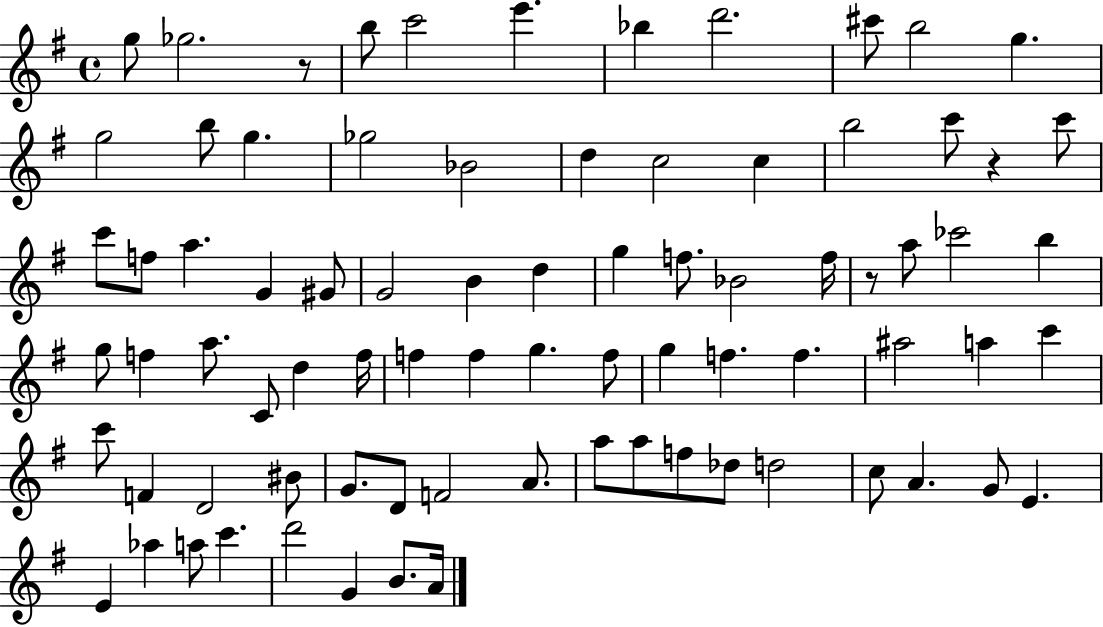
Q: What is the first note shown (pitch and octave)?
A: G5